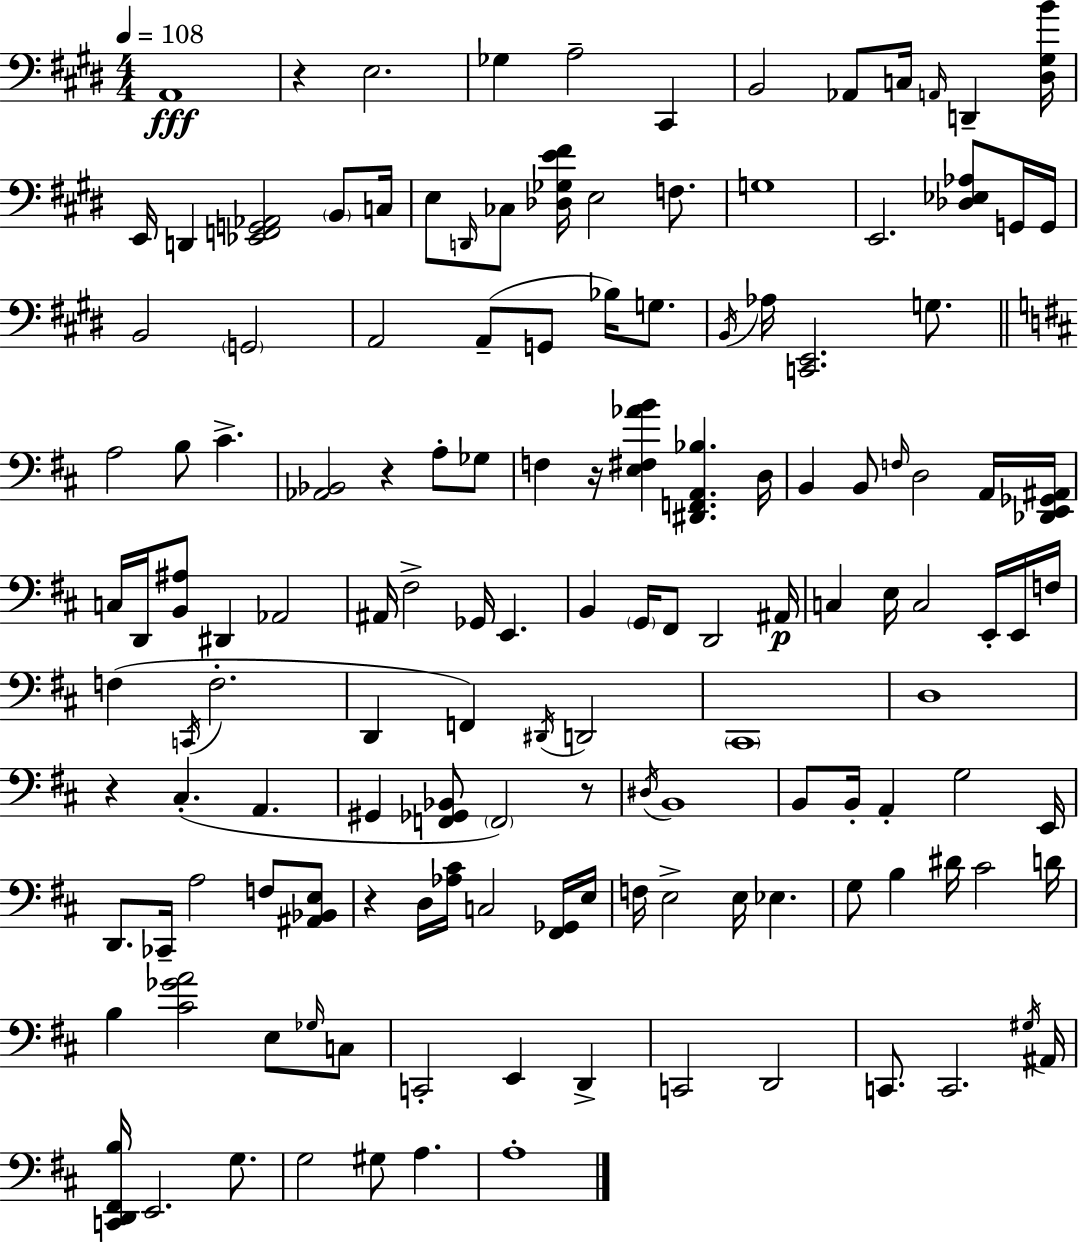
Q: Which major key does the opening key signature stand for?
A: E major